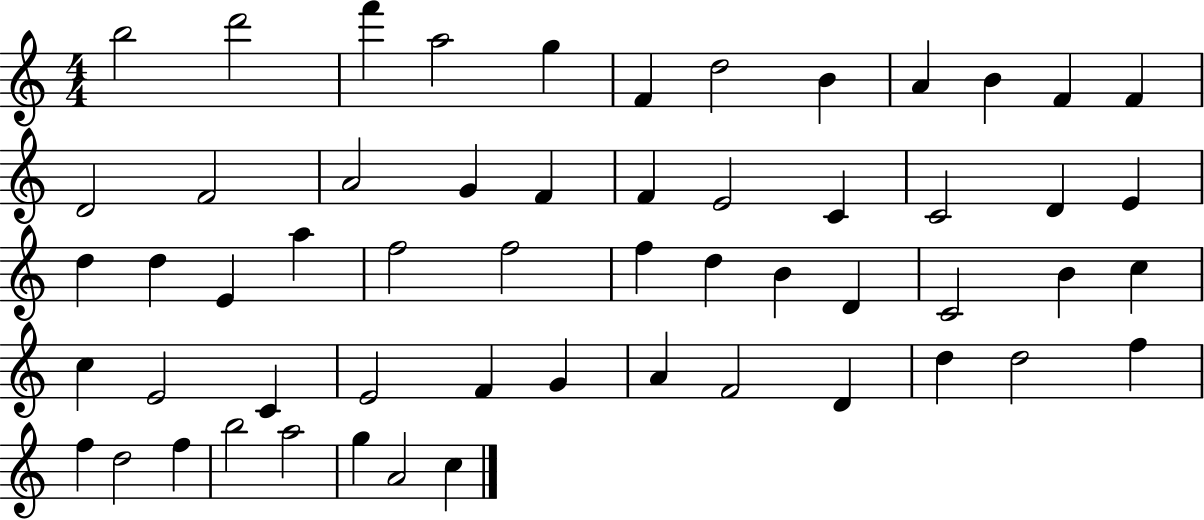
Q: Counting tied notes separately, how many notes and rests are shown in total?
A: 56